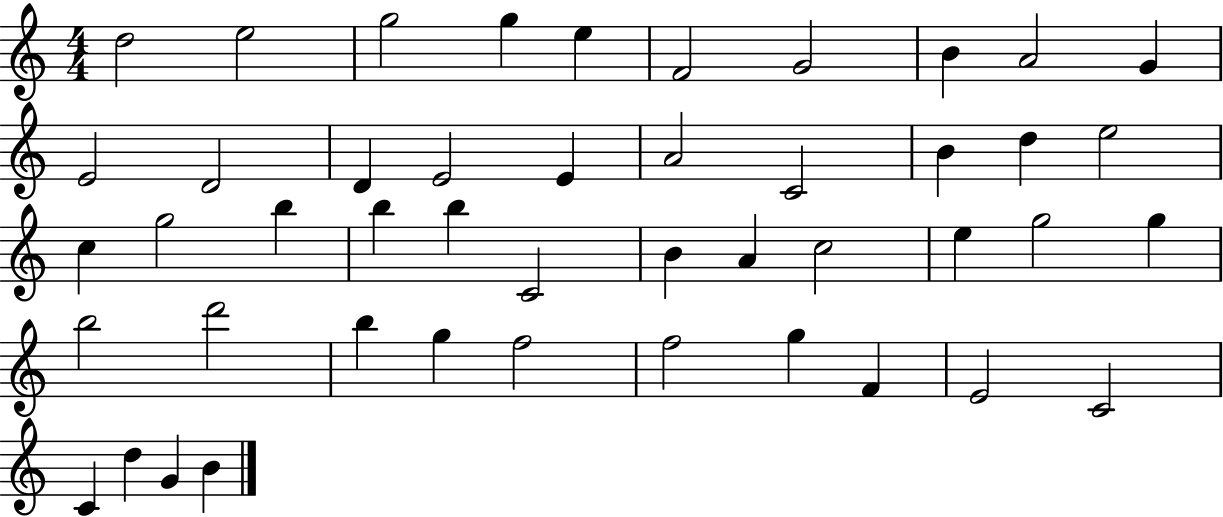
X:1
T:
M:4/4
L:1/8
K:C
d4 e4 | g4 g2 e2 | F4 G4 | B2 A4 G2 |
E4 D4 | D2 E4 E2 | A4 C4 | B2 d2 e4 |
c2 g4 b2 | b2 b2 C4 | B2 A2 c4 | e2 g4 g2 |
b4 d'4 | b2 g2 f4 | f4 g2 F2 | E4 C4 |
C2 d2 G2 B2 |]